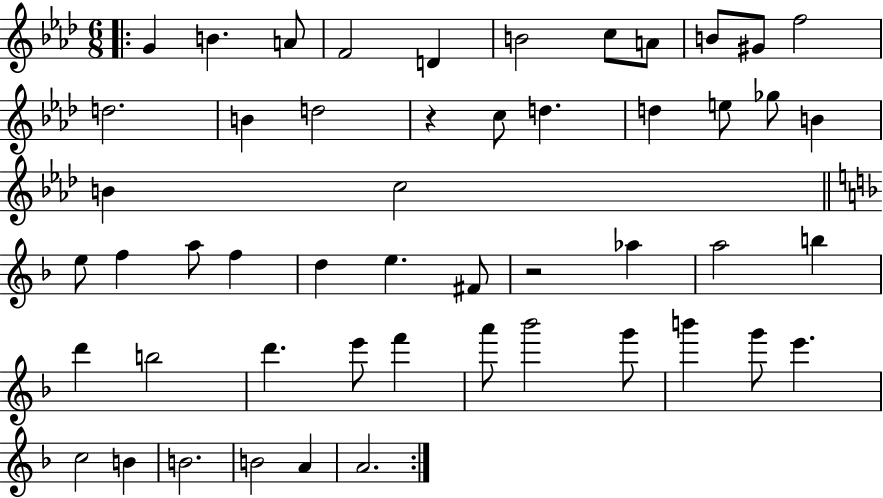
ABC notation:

X:1
T:
M:6/8
L:1/8
K:Ab
|: G2 =B3 =A | F4 =D2 | =B4 c =A | =B ^G f4 |
=d6 | =B2 =d4 | z2 c =d3 | =d2 =e _g =B2 |
=B2 c4 ||
K:Dm
e f2 a f2 | d2 e3 ^F | z4 _a2 | a4 =b2 |
d'2 =b4 | d'3 e' f'2 | a' b'4 g' | =b'2 g' e'3 |
c4 =B2 | =B6 | =B4 A2 | A6 :|